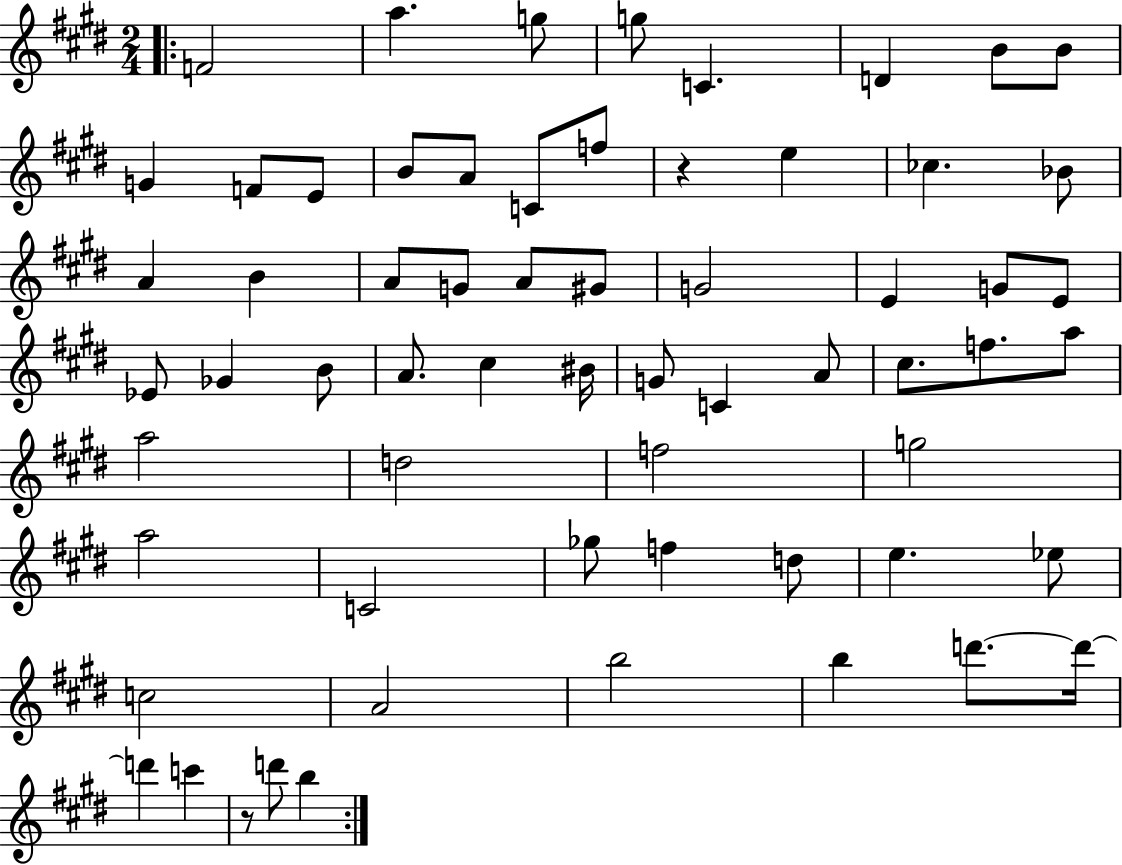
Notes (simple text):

F4/h A5/q. G5/e G5/e C4/q. D4/q B4/e B4/e G4/q F4/e E4/e B4/e A4/e C4/e F5/e R/q E5/q Cb5/q. Bb4/e A4/q B4/q A4/e G4/e A4/e G#4/e G4/h E4/q G4/e E4/e Eb4/e Gb4/q B4/e A4/e. C#5/q B#4/s G4/e C4/q A4/e C#5/e. F5/e. A5/e A5/h D5/h F5/h G5/h A5/h C4/h Gb5/e F5/q D5/e E5/q. Eb5/e C5/h A4/h B5/h B5/q D6/e. D6/s D6/q C6/q R/e D6/e B5/q